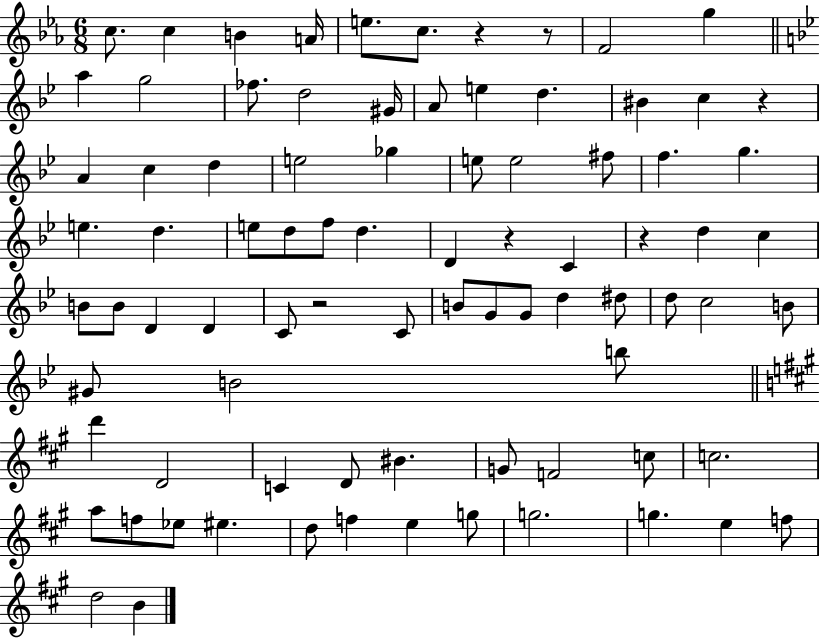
{
  \clef treble
  \numericTimeSignature
  \time 6/8
  \key ees \major
  c''8. c''4 b'4 a'16 | e''8. c''8. r4 r8 | f'2 g''4 | \bar "||" \break \key bes \major a''4 g''2 | fes''8. d''2 gis'16 | a'8 e''4 d''4. | bis'4 c''4 r4 | \break a'4 c''4 d''4 | e''2 ges''4 | e''8 e''2 fis''8 | f''4. g''4. | \break e''4. d''4. | e''8 d''8 f''8 d''4. | d'4 r4 c'4 | r4 d''4 c''4 | \break b'8 b'8 d'4 d'4 | c'8 r2 c'8 | b'8 g'8 g'8 d''4 dis''8 | d''8 c''2 b'8 | \break gis'8 b'2 b''8 | \bar "||" \break \key a \major d'''4 d'2 | c'4 d'8 bis'4. | g'8 f'2 c''8 | c''2. | \break a''8 f''8 ees''8 eis''4. | d''8 f''4 e''4 g''8 | g''2. | g''4. e''4 f''8 | \break d''2 b'4 | \bar "|."
}